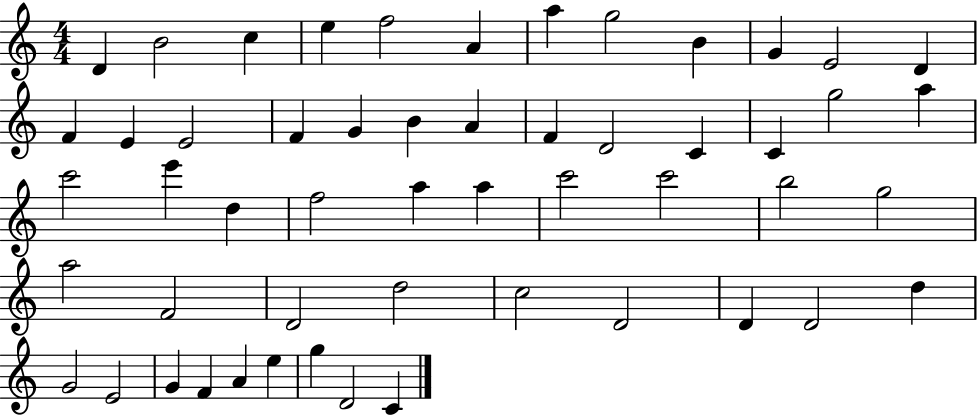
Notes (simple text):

D4/q B4/h C5/q E5/q F5/h A4/q A5/q G5/h B4/q G4/q E4/h D4/q F4/q E4/q E4/h F4/q G4/q B4/q A4/q F4/q D4/h C4/q C4/q G5/h A5/q C6/h E6/q D5/q F5/h A5/q A5/q C6/h C6/h B5/h G5/h A5/h F4/h D4/h D5/h C5/h D4/h D4/q D4/h D5/q G4/h E4/h G4/q F4/q A4/q E5/q G5/q D4/h C4/q